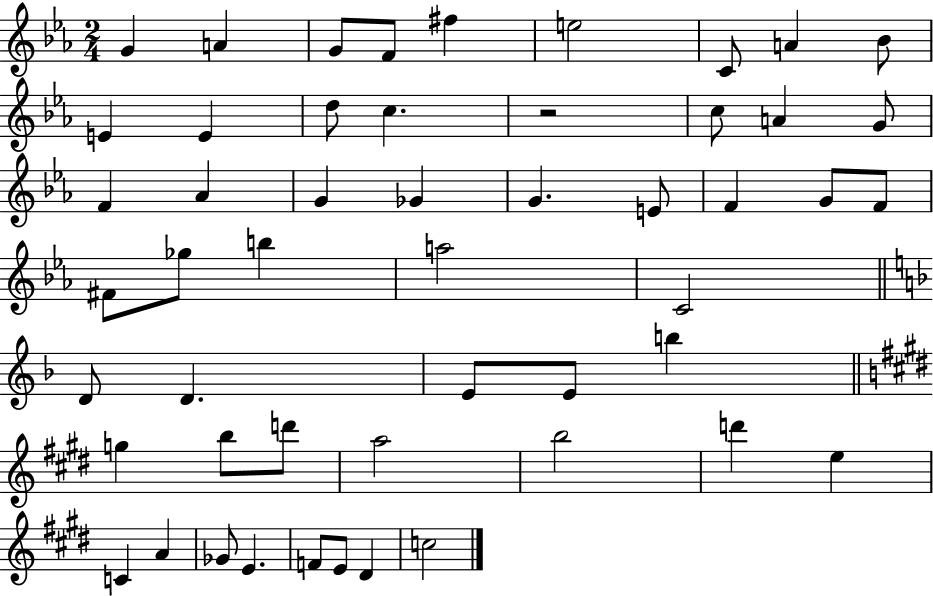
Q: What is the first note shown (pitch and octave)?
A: G4